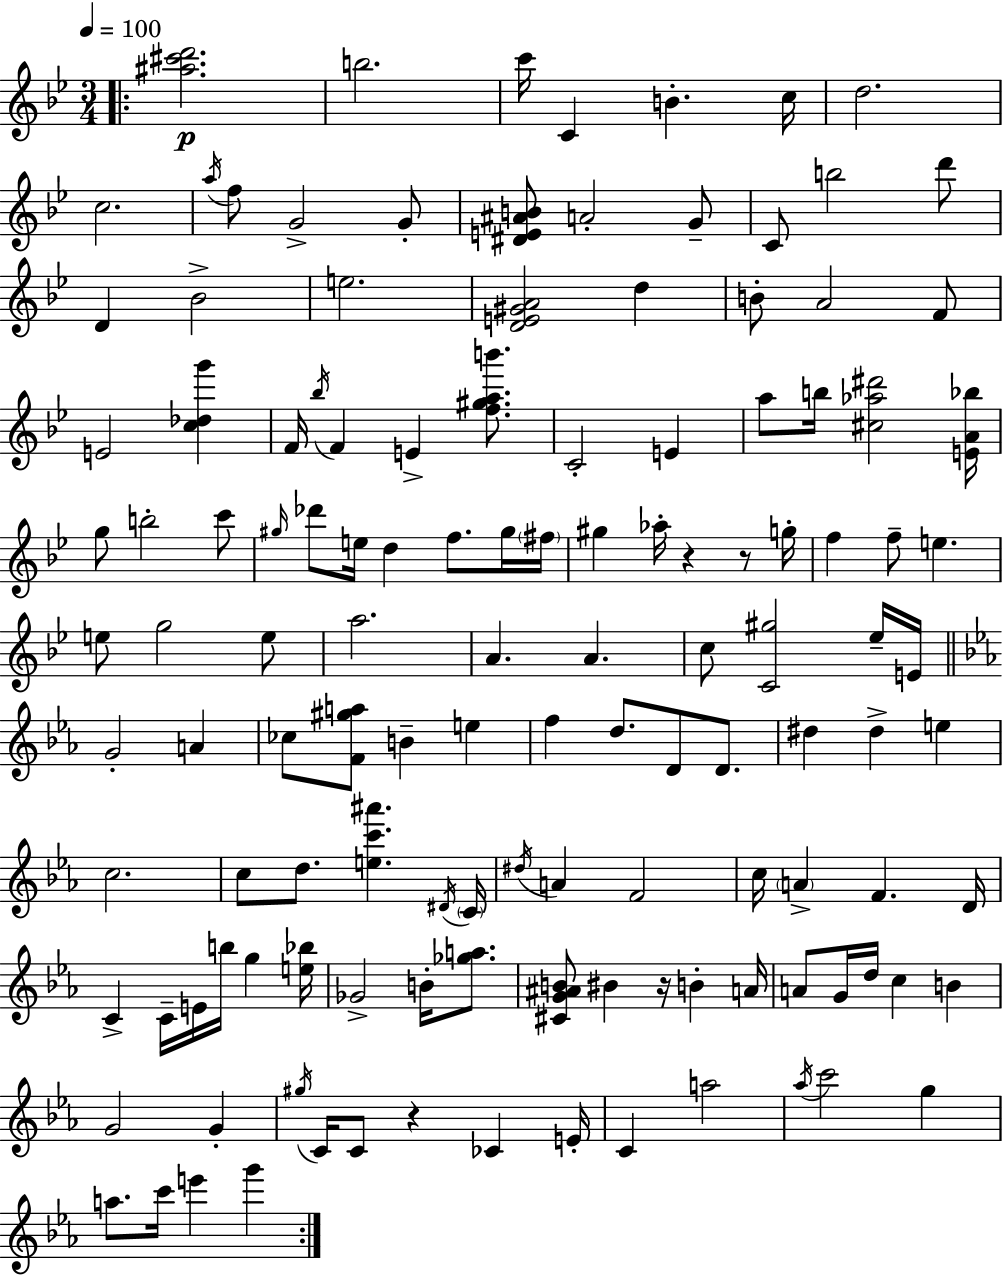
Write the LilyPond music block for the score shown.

{
  \clef treble
  \numericTimeSignature
  \time 3/4
  \key bes \major
  \tempo 4 = 100
  \repeat volta 2 { \bar ".|:" <ais'' cis''' d'''>2.\p | b''2. | c'''16 c'4 b'4.-. c''16 | d''2. | \break c''2. | \acciaccatura { a''16 } f''8 g'2-> g'8-. | <dis' e' ais' b'>8 a'2-. g'8-- | c'8 b''2 d'''8 | \break d'4 bes'2-> | e''2. | <d' e' gis' a'>2 d''4 | b'8-. a'2 f'8 | \break e'2 <c'' des'' g'''>4 | f'16 \acciaccatura { bes''16 } f'4 e'4-> <f'' gis'' a'' b'''>8. | c'2-. e'4 | a''8 b''16 <cis'' aes'' dis'''>2 <e' a' bes''>16 | \break g''8 b''2-. c'''8 | \grace { gis''16 } des'''8 e''16 d''4 f''8. gis''16 \parenthesize fis''16 | gis''4 aes''16-. r4 r8 g''16-. | f''4 f''8-- e''4. | \break e''8 g''2 e''8 | a''2. | a'4. a'4. | c''8 <c' gis''>2 ees''16-- e'16 | \break \bar "||" \break \key ees \major g'2-. a'4 | ces''8 <f' gis'' a''>8 b'4-- e''4 | f''4 d''8. d'8 d'8. | dis''4 dis''4-> e''4 | \break c''2. | c''8 d''8. <e'' c''' ais'''>4. \acciaccatura { dis'16 } \parenthesize c'16 | \acciaccatura { dis''16 } a'4 f'2 | c''16 \parenthesize a'4-> f'4. d'16 | \break c'4-> c'16-- e'16 b''16 g''4 <e'' bes''>16 | ges'2-> b'16-. <ges'' a''>8. | <cis' g' ais' b'>8 bis'4 r16 b'4-. a'16 | a'8 g'16 d''16 c''4 b'4 | \break g'2 g'4-. | \acciaccatura { gis''16 } c'16 c'8 r4 ces'4 e'16-. | c'4 a''2 | \acciaccatura { aes''16 } c'''2 g''4 | \break a''8. c'''16 e'''4 g'''4 | }
}